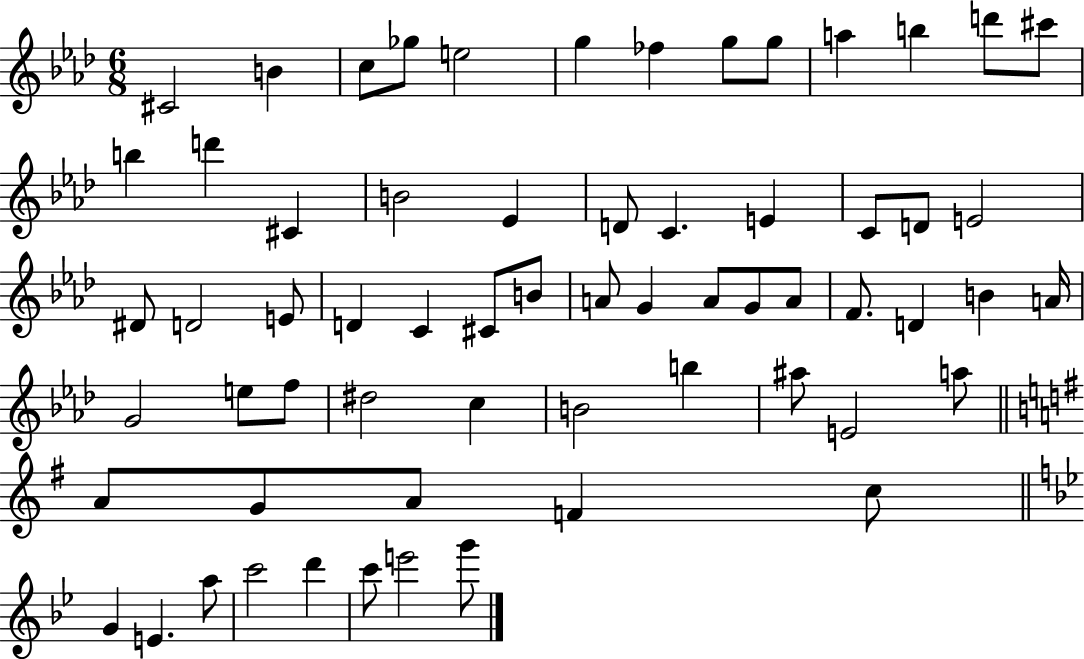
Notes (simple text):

C#4/h B4/q C5/e Gb5/e E5/h G5/q Fb5/q G5/e G5/e A5/q B5/q D6/e C#6/e B5/q D6/q C#4/q B4/h Eb4/q D4/e C4/q. E4/q C4/e D4/e E4/h D#4/e D4/h E4/e D4/q C4/q C#4/e B4/e A4/e G4/q A4/e G4/e A4/e F4/e. D4/q B4/q A4/s G4/h E5/e F5/e D#5/h C5/q B4/h B5/q A#5/e E4/h A5/e A4/e G4/e A4/e F4/q C5/e G4/q E4/q. A5/e C6/h D6/q C6/e E6/h G6/e